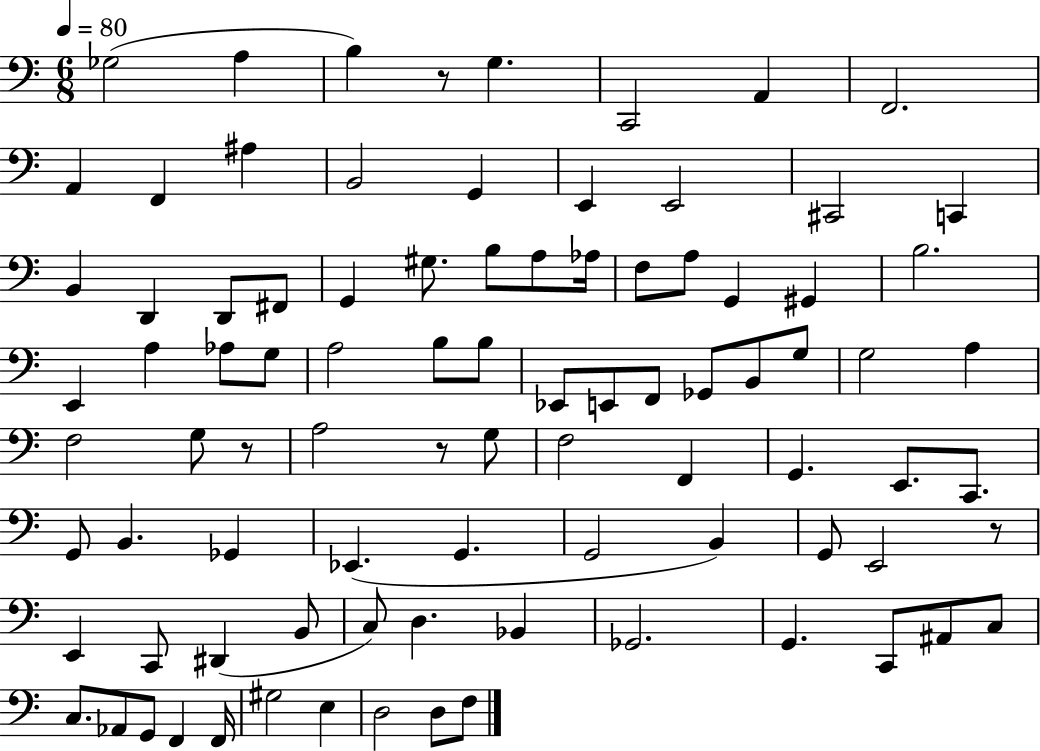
{
  \clef bass
  \numericTimeSignature
  \time 6/8
  \key c \major
  \tempo 4 = 80
  ges2( a4 | b4) r8 g4. | c,2 a,4 | f,2. | \break a,4 f,4 ais4 | b,2 g,4 | e,4 e,2 | cis,2 c,4 | \break b,4 d,4 d,8 fis,8 | g,4 gis8. b8 a8 aes16 | f8 a8 g,4 gis,4 | b2. | \break e,4 a4 aes8 g8 | a2 b8 b8 | ees,8 e,8 f,8 ges,8 b,8 g8 | g2 a4 | \break f2 g8 r8 | a2 r8 g8 | f2 f,4 | g,4. e,8. c,8. | \break g,8 b,4. ges,4 | ees,4.( g,4. | g,2 b,4) | g,8 e,2 r8 | \break e,4 c,8 dis,4( b,8 | c8) d4. bes,4 | ges,2. | g,4. c,8 ais,8 c8 | \break c8. aes,8 g,8 f,4 f,16 | gis2 e4 | d2 d8 f8 | \bar "|."
}